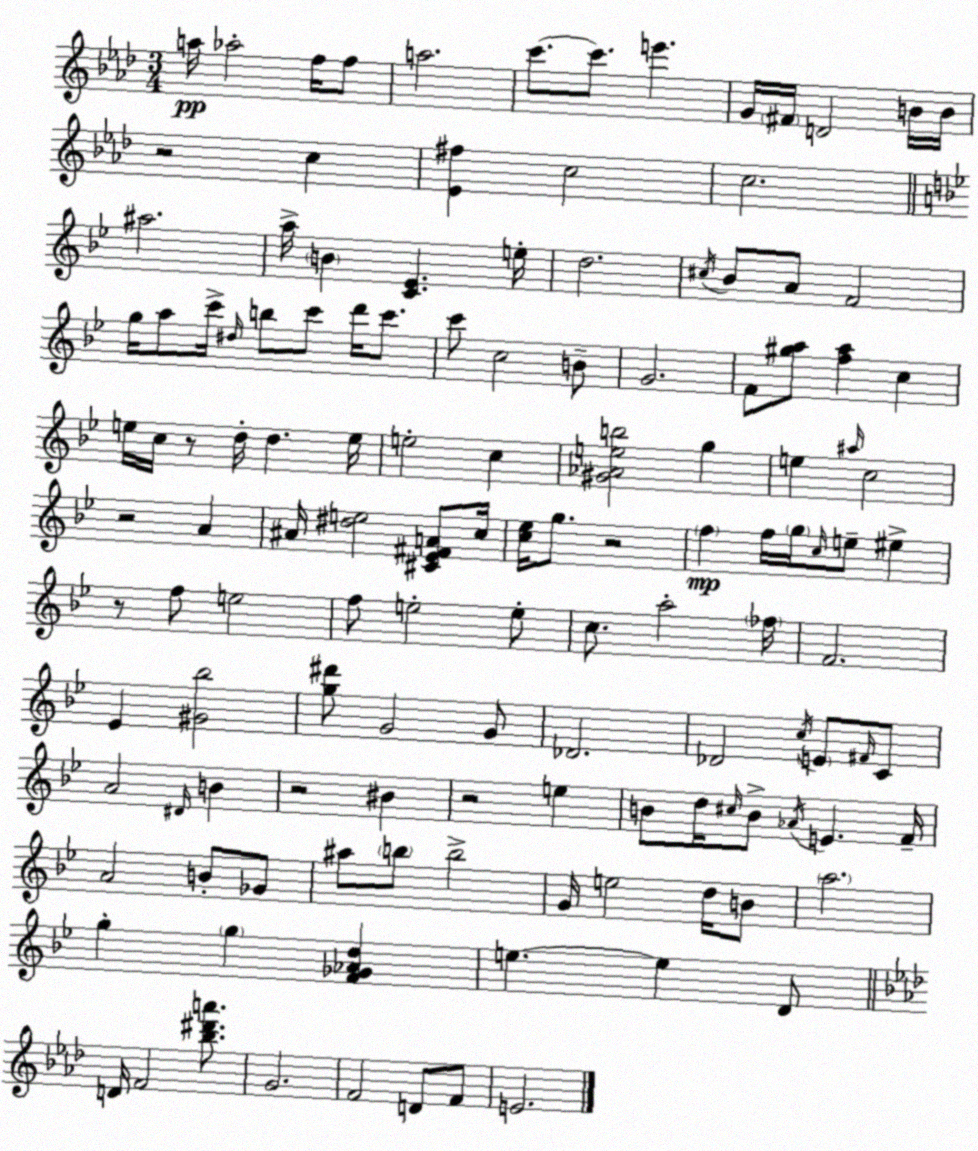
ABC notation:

X:1
T:
M:3/4
L:1/8
K:Fm
!pp!=a/2 ._a4 f/2 f | =a6 | c'3/2- c'3/2 =e'3 | G/2 ^F/2 =D4 =B/2 =B/2 |
z4 c2 | [E^f]2 c4 | c6 ||
K:Bb
^a6 | !accent!a/2 =B2 [CE]3 .=e/2 | d6 | {/^c/2} B A F4 |
g/2 a !accent!c'/2 {^d/2} =b c' =d'/2 c'3/2 | c' c4 !tenuto!=B | G6 | F [^ga] [fa]2 c2 |
=e/2 c/2 z .d/2 d3 =e/2 | .=e4 c2 | [^G_A=e=b]4 =g2 | =e2 {^a/2} c4 |
z4 A2 | ^A/2 [^d=e]4 [^C_E^F=A] =c/2 | [ce]/2 g3/2 z4 | !mp!f2 f/2 g/2 {c/2} !tenuto!=e !accent!^e2 |
z f =e4 | f .=e4 .=e | c3/2 .a4 _f/2 | F6 |
E2 [^Gb]4 | [g^d'] G4 G | _D6 | _D4 {/c/2} =E {^F/2} C |
A4 {^D/2} =B2 | z4 ^B2 | z4 =e2 | =B d/2 {^c/2} !accent!=B {/_A/2} =E3 !tenuto!F/2 |
A4 .=B _G | ^a =b !accent!=b4 | G/2 =e4 d/2 =B | a6 |
.g2 g2 [F_G_Ad]2 | =e3- =e2 D ||
K:Fm
=D/2 F4 [b^d'=a']3/2 | G6 | F4 =D F | =E6 |]